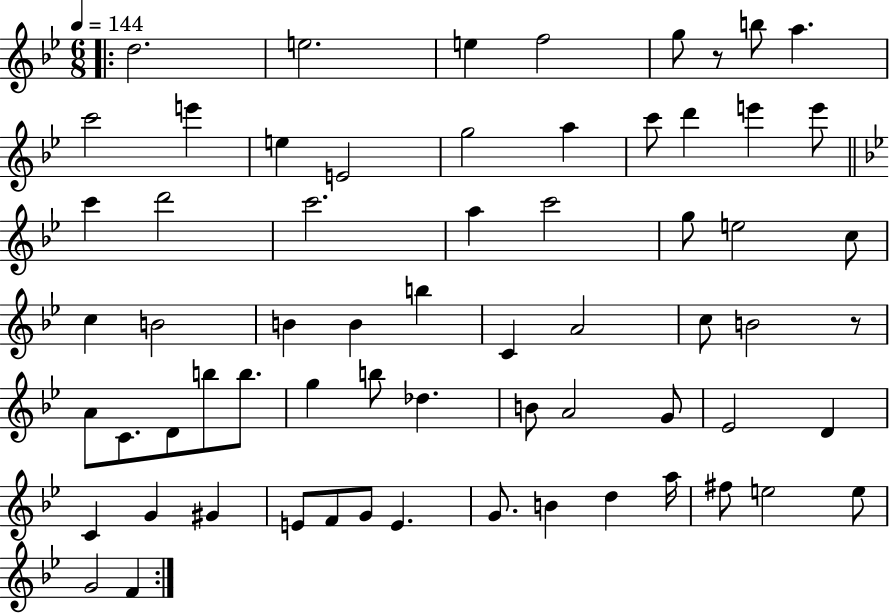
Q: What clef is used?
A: treble